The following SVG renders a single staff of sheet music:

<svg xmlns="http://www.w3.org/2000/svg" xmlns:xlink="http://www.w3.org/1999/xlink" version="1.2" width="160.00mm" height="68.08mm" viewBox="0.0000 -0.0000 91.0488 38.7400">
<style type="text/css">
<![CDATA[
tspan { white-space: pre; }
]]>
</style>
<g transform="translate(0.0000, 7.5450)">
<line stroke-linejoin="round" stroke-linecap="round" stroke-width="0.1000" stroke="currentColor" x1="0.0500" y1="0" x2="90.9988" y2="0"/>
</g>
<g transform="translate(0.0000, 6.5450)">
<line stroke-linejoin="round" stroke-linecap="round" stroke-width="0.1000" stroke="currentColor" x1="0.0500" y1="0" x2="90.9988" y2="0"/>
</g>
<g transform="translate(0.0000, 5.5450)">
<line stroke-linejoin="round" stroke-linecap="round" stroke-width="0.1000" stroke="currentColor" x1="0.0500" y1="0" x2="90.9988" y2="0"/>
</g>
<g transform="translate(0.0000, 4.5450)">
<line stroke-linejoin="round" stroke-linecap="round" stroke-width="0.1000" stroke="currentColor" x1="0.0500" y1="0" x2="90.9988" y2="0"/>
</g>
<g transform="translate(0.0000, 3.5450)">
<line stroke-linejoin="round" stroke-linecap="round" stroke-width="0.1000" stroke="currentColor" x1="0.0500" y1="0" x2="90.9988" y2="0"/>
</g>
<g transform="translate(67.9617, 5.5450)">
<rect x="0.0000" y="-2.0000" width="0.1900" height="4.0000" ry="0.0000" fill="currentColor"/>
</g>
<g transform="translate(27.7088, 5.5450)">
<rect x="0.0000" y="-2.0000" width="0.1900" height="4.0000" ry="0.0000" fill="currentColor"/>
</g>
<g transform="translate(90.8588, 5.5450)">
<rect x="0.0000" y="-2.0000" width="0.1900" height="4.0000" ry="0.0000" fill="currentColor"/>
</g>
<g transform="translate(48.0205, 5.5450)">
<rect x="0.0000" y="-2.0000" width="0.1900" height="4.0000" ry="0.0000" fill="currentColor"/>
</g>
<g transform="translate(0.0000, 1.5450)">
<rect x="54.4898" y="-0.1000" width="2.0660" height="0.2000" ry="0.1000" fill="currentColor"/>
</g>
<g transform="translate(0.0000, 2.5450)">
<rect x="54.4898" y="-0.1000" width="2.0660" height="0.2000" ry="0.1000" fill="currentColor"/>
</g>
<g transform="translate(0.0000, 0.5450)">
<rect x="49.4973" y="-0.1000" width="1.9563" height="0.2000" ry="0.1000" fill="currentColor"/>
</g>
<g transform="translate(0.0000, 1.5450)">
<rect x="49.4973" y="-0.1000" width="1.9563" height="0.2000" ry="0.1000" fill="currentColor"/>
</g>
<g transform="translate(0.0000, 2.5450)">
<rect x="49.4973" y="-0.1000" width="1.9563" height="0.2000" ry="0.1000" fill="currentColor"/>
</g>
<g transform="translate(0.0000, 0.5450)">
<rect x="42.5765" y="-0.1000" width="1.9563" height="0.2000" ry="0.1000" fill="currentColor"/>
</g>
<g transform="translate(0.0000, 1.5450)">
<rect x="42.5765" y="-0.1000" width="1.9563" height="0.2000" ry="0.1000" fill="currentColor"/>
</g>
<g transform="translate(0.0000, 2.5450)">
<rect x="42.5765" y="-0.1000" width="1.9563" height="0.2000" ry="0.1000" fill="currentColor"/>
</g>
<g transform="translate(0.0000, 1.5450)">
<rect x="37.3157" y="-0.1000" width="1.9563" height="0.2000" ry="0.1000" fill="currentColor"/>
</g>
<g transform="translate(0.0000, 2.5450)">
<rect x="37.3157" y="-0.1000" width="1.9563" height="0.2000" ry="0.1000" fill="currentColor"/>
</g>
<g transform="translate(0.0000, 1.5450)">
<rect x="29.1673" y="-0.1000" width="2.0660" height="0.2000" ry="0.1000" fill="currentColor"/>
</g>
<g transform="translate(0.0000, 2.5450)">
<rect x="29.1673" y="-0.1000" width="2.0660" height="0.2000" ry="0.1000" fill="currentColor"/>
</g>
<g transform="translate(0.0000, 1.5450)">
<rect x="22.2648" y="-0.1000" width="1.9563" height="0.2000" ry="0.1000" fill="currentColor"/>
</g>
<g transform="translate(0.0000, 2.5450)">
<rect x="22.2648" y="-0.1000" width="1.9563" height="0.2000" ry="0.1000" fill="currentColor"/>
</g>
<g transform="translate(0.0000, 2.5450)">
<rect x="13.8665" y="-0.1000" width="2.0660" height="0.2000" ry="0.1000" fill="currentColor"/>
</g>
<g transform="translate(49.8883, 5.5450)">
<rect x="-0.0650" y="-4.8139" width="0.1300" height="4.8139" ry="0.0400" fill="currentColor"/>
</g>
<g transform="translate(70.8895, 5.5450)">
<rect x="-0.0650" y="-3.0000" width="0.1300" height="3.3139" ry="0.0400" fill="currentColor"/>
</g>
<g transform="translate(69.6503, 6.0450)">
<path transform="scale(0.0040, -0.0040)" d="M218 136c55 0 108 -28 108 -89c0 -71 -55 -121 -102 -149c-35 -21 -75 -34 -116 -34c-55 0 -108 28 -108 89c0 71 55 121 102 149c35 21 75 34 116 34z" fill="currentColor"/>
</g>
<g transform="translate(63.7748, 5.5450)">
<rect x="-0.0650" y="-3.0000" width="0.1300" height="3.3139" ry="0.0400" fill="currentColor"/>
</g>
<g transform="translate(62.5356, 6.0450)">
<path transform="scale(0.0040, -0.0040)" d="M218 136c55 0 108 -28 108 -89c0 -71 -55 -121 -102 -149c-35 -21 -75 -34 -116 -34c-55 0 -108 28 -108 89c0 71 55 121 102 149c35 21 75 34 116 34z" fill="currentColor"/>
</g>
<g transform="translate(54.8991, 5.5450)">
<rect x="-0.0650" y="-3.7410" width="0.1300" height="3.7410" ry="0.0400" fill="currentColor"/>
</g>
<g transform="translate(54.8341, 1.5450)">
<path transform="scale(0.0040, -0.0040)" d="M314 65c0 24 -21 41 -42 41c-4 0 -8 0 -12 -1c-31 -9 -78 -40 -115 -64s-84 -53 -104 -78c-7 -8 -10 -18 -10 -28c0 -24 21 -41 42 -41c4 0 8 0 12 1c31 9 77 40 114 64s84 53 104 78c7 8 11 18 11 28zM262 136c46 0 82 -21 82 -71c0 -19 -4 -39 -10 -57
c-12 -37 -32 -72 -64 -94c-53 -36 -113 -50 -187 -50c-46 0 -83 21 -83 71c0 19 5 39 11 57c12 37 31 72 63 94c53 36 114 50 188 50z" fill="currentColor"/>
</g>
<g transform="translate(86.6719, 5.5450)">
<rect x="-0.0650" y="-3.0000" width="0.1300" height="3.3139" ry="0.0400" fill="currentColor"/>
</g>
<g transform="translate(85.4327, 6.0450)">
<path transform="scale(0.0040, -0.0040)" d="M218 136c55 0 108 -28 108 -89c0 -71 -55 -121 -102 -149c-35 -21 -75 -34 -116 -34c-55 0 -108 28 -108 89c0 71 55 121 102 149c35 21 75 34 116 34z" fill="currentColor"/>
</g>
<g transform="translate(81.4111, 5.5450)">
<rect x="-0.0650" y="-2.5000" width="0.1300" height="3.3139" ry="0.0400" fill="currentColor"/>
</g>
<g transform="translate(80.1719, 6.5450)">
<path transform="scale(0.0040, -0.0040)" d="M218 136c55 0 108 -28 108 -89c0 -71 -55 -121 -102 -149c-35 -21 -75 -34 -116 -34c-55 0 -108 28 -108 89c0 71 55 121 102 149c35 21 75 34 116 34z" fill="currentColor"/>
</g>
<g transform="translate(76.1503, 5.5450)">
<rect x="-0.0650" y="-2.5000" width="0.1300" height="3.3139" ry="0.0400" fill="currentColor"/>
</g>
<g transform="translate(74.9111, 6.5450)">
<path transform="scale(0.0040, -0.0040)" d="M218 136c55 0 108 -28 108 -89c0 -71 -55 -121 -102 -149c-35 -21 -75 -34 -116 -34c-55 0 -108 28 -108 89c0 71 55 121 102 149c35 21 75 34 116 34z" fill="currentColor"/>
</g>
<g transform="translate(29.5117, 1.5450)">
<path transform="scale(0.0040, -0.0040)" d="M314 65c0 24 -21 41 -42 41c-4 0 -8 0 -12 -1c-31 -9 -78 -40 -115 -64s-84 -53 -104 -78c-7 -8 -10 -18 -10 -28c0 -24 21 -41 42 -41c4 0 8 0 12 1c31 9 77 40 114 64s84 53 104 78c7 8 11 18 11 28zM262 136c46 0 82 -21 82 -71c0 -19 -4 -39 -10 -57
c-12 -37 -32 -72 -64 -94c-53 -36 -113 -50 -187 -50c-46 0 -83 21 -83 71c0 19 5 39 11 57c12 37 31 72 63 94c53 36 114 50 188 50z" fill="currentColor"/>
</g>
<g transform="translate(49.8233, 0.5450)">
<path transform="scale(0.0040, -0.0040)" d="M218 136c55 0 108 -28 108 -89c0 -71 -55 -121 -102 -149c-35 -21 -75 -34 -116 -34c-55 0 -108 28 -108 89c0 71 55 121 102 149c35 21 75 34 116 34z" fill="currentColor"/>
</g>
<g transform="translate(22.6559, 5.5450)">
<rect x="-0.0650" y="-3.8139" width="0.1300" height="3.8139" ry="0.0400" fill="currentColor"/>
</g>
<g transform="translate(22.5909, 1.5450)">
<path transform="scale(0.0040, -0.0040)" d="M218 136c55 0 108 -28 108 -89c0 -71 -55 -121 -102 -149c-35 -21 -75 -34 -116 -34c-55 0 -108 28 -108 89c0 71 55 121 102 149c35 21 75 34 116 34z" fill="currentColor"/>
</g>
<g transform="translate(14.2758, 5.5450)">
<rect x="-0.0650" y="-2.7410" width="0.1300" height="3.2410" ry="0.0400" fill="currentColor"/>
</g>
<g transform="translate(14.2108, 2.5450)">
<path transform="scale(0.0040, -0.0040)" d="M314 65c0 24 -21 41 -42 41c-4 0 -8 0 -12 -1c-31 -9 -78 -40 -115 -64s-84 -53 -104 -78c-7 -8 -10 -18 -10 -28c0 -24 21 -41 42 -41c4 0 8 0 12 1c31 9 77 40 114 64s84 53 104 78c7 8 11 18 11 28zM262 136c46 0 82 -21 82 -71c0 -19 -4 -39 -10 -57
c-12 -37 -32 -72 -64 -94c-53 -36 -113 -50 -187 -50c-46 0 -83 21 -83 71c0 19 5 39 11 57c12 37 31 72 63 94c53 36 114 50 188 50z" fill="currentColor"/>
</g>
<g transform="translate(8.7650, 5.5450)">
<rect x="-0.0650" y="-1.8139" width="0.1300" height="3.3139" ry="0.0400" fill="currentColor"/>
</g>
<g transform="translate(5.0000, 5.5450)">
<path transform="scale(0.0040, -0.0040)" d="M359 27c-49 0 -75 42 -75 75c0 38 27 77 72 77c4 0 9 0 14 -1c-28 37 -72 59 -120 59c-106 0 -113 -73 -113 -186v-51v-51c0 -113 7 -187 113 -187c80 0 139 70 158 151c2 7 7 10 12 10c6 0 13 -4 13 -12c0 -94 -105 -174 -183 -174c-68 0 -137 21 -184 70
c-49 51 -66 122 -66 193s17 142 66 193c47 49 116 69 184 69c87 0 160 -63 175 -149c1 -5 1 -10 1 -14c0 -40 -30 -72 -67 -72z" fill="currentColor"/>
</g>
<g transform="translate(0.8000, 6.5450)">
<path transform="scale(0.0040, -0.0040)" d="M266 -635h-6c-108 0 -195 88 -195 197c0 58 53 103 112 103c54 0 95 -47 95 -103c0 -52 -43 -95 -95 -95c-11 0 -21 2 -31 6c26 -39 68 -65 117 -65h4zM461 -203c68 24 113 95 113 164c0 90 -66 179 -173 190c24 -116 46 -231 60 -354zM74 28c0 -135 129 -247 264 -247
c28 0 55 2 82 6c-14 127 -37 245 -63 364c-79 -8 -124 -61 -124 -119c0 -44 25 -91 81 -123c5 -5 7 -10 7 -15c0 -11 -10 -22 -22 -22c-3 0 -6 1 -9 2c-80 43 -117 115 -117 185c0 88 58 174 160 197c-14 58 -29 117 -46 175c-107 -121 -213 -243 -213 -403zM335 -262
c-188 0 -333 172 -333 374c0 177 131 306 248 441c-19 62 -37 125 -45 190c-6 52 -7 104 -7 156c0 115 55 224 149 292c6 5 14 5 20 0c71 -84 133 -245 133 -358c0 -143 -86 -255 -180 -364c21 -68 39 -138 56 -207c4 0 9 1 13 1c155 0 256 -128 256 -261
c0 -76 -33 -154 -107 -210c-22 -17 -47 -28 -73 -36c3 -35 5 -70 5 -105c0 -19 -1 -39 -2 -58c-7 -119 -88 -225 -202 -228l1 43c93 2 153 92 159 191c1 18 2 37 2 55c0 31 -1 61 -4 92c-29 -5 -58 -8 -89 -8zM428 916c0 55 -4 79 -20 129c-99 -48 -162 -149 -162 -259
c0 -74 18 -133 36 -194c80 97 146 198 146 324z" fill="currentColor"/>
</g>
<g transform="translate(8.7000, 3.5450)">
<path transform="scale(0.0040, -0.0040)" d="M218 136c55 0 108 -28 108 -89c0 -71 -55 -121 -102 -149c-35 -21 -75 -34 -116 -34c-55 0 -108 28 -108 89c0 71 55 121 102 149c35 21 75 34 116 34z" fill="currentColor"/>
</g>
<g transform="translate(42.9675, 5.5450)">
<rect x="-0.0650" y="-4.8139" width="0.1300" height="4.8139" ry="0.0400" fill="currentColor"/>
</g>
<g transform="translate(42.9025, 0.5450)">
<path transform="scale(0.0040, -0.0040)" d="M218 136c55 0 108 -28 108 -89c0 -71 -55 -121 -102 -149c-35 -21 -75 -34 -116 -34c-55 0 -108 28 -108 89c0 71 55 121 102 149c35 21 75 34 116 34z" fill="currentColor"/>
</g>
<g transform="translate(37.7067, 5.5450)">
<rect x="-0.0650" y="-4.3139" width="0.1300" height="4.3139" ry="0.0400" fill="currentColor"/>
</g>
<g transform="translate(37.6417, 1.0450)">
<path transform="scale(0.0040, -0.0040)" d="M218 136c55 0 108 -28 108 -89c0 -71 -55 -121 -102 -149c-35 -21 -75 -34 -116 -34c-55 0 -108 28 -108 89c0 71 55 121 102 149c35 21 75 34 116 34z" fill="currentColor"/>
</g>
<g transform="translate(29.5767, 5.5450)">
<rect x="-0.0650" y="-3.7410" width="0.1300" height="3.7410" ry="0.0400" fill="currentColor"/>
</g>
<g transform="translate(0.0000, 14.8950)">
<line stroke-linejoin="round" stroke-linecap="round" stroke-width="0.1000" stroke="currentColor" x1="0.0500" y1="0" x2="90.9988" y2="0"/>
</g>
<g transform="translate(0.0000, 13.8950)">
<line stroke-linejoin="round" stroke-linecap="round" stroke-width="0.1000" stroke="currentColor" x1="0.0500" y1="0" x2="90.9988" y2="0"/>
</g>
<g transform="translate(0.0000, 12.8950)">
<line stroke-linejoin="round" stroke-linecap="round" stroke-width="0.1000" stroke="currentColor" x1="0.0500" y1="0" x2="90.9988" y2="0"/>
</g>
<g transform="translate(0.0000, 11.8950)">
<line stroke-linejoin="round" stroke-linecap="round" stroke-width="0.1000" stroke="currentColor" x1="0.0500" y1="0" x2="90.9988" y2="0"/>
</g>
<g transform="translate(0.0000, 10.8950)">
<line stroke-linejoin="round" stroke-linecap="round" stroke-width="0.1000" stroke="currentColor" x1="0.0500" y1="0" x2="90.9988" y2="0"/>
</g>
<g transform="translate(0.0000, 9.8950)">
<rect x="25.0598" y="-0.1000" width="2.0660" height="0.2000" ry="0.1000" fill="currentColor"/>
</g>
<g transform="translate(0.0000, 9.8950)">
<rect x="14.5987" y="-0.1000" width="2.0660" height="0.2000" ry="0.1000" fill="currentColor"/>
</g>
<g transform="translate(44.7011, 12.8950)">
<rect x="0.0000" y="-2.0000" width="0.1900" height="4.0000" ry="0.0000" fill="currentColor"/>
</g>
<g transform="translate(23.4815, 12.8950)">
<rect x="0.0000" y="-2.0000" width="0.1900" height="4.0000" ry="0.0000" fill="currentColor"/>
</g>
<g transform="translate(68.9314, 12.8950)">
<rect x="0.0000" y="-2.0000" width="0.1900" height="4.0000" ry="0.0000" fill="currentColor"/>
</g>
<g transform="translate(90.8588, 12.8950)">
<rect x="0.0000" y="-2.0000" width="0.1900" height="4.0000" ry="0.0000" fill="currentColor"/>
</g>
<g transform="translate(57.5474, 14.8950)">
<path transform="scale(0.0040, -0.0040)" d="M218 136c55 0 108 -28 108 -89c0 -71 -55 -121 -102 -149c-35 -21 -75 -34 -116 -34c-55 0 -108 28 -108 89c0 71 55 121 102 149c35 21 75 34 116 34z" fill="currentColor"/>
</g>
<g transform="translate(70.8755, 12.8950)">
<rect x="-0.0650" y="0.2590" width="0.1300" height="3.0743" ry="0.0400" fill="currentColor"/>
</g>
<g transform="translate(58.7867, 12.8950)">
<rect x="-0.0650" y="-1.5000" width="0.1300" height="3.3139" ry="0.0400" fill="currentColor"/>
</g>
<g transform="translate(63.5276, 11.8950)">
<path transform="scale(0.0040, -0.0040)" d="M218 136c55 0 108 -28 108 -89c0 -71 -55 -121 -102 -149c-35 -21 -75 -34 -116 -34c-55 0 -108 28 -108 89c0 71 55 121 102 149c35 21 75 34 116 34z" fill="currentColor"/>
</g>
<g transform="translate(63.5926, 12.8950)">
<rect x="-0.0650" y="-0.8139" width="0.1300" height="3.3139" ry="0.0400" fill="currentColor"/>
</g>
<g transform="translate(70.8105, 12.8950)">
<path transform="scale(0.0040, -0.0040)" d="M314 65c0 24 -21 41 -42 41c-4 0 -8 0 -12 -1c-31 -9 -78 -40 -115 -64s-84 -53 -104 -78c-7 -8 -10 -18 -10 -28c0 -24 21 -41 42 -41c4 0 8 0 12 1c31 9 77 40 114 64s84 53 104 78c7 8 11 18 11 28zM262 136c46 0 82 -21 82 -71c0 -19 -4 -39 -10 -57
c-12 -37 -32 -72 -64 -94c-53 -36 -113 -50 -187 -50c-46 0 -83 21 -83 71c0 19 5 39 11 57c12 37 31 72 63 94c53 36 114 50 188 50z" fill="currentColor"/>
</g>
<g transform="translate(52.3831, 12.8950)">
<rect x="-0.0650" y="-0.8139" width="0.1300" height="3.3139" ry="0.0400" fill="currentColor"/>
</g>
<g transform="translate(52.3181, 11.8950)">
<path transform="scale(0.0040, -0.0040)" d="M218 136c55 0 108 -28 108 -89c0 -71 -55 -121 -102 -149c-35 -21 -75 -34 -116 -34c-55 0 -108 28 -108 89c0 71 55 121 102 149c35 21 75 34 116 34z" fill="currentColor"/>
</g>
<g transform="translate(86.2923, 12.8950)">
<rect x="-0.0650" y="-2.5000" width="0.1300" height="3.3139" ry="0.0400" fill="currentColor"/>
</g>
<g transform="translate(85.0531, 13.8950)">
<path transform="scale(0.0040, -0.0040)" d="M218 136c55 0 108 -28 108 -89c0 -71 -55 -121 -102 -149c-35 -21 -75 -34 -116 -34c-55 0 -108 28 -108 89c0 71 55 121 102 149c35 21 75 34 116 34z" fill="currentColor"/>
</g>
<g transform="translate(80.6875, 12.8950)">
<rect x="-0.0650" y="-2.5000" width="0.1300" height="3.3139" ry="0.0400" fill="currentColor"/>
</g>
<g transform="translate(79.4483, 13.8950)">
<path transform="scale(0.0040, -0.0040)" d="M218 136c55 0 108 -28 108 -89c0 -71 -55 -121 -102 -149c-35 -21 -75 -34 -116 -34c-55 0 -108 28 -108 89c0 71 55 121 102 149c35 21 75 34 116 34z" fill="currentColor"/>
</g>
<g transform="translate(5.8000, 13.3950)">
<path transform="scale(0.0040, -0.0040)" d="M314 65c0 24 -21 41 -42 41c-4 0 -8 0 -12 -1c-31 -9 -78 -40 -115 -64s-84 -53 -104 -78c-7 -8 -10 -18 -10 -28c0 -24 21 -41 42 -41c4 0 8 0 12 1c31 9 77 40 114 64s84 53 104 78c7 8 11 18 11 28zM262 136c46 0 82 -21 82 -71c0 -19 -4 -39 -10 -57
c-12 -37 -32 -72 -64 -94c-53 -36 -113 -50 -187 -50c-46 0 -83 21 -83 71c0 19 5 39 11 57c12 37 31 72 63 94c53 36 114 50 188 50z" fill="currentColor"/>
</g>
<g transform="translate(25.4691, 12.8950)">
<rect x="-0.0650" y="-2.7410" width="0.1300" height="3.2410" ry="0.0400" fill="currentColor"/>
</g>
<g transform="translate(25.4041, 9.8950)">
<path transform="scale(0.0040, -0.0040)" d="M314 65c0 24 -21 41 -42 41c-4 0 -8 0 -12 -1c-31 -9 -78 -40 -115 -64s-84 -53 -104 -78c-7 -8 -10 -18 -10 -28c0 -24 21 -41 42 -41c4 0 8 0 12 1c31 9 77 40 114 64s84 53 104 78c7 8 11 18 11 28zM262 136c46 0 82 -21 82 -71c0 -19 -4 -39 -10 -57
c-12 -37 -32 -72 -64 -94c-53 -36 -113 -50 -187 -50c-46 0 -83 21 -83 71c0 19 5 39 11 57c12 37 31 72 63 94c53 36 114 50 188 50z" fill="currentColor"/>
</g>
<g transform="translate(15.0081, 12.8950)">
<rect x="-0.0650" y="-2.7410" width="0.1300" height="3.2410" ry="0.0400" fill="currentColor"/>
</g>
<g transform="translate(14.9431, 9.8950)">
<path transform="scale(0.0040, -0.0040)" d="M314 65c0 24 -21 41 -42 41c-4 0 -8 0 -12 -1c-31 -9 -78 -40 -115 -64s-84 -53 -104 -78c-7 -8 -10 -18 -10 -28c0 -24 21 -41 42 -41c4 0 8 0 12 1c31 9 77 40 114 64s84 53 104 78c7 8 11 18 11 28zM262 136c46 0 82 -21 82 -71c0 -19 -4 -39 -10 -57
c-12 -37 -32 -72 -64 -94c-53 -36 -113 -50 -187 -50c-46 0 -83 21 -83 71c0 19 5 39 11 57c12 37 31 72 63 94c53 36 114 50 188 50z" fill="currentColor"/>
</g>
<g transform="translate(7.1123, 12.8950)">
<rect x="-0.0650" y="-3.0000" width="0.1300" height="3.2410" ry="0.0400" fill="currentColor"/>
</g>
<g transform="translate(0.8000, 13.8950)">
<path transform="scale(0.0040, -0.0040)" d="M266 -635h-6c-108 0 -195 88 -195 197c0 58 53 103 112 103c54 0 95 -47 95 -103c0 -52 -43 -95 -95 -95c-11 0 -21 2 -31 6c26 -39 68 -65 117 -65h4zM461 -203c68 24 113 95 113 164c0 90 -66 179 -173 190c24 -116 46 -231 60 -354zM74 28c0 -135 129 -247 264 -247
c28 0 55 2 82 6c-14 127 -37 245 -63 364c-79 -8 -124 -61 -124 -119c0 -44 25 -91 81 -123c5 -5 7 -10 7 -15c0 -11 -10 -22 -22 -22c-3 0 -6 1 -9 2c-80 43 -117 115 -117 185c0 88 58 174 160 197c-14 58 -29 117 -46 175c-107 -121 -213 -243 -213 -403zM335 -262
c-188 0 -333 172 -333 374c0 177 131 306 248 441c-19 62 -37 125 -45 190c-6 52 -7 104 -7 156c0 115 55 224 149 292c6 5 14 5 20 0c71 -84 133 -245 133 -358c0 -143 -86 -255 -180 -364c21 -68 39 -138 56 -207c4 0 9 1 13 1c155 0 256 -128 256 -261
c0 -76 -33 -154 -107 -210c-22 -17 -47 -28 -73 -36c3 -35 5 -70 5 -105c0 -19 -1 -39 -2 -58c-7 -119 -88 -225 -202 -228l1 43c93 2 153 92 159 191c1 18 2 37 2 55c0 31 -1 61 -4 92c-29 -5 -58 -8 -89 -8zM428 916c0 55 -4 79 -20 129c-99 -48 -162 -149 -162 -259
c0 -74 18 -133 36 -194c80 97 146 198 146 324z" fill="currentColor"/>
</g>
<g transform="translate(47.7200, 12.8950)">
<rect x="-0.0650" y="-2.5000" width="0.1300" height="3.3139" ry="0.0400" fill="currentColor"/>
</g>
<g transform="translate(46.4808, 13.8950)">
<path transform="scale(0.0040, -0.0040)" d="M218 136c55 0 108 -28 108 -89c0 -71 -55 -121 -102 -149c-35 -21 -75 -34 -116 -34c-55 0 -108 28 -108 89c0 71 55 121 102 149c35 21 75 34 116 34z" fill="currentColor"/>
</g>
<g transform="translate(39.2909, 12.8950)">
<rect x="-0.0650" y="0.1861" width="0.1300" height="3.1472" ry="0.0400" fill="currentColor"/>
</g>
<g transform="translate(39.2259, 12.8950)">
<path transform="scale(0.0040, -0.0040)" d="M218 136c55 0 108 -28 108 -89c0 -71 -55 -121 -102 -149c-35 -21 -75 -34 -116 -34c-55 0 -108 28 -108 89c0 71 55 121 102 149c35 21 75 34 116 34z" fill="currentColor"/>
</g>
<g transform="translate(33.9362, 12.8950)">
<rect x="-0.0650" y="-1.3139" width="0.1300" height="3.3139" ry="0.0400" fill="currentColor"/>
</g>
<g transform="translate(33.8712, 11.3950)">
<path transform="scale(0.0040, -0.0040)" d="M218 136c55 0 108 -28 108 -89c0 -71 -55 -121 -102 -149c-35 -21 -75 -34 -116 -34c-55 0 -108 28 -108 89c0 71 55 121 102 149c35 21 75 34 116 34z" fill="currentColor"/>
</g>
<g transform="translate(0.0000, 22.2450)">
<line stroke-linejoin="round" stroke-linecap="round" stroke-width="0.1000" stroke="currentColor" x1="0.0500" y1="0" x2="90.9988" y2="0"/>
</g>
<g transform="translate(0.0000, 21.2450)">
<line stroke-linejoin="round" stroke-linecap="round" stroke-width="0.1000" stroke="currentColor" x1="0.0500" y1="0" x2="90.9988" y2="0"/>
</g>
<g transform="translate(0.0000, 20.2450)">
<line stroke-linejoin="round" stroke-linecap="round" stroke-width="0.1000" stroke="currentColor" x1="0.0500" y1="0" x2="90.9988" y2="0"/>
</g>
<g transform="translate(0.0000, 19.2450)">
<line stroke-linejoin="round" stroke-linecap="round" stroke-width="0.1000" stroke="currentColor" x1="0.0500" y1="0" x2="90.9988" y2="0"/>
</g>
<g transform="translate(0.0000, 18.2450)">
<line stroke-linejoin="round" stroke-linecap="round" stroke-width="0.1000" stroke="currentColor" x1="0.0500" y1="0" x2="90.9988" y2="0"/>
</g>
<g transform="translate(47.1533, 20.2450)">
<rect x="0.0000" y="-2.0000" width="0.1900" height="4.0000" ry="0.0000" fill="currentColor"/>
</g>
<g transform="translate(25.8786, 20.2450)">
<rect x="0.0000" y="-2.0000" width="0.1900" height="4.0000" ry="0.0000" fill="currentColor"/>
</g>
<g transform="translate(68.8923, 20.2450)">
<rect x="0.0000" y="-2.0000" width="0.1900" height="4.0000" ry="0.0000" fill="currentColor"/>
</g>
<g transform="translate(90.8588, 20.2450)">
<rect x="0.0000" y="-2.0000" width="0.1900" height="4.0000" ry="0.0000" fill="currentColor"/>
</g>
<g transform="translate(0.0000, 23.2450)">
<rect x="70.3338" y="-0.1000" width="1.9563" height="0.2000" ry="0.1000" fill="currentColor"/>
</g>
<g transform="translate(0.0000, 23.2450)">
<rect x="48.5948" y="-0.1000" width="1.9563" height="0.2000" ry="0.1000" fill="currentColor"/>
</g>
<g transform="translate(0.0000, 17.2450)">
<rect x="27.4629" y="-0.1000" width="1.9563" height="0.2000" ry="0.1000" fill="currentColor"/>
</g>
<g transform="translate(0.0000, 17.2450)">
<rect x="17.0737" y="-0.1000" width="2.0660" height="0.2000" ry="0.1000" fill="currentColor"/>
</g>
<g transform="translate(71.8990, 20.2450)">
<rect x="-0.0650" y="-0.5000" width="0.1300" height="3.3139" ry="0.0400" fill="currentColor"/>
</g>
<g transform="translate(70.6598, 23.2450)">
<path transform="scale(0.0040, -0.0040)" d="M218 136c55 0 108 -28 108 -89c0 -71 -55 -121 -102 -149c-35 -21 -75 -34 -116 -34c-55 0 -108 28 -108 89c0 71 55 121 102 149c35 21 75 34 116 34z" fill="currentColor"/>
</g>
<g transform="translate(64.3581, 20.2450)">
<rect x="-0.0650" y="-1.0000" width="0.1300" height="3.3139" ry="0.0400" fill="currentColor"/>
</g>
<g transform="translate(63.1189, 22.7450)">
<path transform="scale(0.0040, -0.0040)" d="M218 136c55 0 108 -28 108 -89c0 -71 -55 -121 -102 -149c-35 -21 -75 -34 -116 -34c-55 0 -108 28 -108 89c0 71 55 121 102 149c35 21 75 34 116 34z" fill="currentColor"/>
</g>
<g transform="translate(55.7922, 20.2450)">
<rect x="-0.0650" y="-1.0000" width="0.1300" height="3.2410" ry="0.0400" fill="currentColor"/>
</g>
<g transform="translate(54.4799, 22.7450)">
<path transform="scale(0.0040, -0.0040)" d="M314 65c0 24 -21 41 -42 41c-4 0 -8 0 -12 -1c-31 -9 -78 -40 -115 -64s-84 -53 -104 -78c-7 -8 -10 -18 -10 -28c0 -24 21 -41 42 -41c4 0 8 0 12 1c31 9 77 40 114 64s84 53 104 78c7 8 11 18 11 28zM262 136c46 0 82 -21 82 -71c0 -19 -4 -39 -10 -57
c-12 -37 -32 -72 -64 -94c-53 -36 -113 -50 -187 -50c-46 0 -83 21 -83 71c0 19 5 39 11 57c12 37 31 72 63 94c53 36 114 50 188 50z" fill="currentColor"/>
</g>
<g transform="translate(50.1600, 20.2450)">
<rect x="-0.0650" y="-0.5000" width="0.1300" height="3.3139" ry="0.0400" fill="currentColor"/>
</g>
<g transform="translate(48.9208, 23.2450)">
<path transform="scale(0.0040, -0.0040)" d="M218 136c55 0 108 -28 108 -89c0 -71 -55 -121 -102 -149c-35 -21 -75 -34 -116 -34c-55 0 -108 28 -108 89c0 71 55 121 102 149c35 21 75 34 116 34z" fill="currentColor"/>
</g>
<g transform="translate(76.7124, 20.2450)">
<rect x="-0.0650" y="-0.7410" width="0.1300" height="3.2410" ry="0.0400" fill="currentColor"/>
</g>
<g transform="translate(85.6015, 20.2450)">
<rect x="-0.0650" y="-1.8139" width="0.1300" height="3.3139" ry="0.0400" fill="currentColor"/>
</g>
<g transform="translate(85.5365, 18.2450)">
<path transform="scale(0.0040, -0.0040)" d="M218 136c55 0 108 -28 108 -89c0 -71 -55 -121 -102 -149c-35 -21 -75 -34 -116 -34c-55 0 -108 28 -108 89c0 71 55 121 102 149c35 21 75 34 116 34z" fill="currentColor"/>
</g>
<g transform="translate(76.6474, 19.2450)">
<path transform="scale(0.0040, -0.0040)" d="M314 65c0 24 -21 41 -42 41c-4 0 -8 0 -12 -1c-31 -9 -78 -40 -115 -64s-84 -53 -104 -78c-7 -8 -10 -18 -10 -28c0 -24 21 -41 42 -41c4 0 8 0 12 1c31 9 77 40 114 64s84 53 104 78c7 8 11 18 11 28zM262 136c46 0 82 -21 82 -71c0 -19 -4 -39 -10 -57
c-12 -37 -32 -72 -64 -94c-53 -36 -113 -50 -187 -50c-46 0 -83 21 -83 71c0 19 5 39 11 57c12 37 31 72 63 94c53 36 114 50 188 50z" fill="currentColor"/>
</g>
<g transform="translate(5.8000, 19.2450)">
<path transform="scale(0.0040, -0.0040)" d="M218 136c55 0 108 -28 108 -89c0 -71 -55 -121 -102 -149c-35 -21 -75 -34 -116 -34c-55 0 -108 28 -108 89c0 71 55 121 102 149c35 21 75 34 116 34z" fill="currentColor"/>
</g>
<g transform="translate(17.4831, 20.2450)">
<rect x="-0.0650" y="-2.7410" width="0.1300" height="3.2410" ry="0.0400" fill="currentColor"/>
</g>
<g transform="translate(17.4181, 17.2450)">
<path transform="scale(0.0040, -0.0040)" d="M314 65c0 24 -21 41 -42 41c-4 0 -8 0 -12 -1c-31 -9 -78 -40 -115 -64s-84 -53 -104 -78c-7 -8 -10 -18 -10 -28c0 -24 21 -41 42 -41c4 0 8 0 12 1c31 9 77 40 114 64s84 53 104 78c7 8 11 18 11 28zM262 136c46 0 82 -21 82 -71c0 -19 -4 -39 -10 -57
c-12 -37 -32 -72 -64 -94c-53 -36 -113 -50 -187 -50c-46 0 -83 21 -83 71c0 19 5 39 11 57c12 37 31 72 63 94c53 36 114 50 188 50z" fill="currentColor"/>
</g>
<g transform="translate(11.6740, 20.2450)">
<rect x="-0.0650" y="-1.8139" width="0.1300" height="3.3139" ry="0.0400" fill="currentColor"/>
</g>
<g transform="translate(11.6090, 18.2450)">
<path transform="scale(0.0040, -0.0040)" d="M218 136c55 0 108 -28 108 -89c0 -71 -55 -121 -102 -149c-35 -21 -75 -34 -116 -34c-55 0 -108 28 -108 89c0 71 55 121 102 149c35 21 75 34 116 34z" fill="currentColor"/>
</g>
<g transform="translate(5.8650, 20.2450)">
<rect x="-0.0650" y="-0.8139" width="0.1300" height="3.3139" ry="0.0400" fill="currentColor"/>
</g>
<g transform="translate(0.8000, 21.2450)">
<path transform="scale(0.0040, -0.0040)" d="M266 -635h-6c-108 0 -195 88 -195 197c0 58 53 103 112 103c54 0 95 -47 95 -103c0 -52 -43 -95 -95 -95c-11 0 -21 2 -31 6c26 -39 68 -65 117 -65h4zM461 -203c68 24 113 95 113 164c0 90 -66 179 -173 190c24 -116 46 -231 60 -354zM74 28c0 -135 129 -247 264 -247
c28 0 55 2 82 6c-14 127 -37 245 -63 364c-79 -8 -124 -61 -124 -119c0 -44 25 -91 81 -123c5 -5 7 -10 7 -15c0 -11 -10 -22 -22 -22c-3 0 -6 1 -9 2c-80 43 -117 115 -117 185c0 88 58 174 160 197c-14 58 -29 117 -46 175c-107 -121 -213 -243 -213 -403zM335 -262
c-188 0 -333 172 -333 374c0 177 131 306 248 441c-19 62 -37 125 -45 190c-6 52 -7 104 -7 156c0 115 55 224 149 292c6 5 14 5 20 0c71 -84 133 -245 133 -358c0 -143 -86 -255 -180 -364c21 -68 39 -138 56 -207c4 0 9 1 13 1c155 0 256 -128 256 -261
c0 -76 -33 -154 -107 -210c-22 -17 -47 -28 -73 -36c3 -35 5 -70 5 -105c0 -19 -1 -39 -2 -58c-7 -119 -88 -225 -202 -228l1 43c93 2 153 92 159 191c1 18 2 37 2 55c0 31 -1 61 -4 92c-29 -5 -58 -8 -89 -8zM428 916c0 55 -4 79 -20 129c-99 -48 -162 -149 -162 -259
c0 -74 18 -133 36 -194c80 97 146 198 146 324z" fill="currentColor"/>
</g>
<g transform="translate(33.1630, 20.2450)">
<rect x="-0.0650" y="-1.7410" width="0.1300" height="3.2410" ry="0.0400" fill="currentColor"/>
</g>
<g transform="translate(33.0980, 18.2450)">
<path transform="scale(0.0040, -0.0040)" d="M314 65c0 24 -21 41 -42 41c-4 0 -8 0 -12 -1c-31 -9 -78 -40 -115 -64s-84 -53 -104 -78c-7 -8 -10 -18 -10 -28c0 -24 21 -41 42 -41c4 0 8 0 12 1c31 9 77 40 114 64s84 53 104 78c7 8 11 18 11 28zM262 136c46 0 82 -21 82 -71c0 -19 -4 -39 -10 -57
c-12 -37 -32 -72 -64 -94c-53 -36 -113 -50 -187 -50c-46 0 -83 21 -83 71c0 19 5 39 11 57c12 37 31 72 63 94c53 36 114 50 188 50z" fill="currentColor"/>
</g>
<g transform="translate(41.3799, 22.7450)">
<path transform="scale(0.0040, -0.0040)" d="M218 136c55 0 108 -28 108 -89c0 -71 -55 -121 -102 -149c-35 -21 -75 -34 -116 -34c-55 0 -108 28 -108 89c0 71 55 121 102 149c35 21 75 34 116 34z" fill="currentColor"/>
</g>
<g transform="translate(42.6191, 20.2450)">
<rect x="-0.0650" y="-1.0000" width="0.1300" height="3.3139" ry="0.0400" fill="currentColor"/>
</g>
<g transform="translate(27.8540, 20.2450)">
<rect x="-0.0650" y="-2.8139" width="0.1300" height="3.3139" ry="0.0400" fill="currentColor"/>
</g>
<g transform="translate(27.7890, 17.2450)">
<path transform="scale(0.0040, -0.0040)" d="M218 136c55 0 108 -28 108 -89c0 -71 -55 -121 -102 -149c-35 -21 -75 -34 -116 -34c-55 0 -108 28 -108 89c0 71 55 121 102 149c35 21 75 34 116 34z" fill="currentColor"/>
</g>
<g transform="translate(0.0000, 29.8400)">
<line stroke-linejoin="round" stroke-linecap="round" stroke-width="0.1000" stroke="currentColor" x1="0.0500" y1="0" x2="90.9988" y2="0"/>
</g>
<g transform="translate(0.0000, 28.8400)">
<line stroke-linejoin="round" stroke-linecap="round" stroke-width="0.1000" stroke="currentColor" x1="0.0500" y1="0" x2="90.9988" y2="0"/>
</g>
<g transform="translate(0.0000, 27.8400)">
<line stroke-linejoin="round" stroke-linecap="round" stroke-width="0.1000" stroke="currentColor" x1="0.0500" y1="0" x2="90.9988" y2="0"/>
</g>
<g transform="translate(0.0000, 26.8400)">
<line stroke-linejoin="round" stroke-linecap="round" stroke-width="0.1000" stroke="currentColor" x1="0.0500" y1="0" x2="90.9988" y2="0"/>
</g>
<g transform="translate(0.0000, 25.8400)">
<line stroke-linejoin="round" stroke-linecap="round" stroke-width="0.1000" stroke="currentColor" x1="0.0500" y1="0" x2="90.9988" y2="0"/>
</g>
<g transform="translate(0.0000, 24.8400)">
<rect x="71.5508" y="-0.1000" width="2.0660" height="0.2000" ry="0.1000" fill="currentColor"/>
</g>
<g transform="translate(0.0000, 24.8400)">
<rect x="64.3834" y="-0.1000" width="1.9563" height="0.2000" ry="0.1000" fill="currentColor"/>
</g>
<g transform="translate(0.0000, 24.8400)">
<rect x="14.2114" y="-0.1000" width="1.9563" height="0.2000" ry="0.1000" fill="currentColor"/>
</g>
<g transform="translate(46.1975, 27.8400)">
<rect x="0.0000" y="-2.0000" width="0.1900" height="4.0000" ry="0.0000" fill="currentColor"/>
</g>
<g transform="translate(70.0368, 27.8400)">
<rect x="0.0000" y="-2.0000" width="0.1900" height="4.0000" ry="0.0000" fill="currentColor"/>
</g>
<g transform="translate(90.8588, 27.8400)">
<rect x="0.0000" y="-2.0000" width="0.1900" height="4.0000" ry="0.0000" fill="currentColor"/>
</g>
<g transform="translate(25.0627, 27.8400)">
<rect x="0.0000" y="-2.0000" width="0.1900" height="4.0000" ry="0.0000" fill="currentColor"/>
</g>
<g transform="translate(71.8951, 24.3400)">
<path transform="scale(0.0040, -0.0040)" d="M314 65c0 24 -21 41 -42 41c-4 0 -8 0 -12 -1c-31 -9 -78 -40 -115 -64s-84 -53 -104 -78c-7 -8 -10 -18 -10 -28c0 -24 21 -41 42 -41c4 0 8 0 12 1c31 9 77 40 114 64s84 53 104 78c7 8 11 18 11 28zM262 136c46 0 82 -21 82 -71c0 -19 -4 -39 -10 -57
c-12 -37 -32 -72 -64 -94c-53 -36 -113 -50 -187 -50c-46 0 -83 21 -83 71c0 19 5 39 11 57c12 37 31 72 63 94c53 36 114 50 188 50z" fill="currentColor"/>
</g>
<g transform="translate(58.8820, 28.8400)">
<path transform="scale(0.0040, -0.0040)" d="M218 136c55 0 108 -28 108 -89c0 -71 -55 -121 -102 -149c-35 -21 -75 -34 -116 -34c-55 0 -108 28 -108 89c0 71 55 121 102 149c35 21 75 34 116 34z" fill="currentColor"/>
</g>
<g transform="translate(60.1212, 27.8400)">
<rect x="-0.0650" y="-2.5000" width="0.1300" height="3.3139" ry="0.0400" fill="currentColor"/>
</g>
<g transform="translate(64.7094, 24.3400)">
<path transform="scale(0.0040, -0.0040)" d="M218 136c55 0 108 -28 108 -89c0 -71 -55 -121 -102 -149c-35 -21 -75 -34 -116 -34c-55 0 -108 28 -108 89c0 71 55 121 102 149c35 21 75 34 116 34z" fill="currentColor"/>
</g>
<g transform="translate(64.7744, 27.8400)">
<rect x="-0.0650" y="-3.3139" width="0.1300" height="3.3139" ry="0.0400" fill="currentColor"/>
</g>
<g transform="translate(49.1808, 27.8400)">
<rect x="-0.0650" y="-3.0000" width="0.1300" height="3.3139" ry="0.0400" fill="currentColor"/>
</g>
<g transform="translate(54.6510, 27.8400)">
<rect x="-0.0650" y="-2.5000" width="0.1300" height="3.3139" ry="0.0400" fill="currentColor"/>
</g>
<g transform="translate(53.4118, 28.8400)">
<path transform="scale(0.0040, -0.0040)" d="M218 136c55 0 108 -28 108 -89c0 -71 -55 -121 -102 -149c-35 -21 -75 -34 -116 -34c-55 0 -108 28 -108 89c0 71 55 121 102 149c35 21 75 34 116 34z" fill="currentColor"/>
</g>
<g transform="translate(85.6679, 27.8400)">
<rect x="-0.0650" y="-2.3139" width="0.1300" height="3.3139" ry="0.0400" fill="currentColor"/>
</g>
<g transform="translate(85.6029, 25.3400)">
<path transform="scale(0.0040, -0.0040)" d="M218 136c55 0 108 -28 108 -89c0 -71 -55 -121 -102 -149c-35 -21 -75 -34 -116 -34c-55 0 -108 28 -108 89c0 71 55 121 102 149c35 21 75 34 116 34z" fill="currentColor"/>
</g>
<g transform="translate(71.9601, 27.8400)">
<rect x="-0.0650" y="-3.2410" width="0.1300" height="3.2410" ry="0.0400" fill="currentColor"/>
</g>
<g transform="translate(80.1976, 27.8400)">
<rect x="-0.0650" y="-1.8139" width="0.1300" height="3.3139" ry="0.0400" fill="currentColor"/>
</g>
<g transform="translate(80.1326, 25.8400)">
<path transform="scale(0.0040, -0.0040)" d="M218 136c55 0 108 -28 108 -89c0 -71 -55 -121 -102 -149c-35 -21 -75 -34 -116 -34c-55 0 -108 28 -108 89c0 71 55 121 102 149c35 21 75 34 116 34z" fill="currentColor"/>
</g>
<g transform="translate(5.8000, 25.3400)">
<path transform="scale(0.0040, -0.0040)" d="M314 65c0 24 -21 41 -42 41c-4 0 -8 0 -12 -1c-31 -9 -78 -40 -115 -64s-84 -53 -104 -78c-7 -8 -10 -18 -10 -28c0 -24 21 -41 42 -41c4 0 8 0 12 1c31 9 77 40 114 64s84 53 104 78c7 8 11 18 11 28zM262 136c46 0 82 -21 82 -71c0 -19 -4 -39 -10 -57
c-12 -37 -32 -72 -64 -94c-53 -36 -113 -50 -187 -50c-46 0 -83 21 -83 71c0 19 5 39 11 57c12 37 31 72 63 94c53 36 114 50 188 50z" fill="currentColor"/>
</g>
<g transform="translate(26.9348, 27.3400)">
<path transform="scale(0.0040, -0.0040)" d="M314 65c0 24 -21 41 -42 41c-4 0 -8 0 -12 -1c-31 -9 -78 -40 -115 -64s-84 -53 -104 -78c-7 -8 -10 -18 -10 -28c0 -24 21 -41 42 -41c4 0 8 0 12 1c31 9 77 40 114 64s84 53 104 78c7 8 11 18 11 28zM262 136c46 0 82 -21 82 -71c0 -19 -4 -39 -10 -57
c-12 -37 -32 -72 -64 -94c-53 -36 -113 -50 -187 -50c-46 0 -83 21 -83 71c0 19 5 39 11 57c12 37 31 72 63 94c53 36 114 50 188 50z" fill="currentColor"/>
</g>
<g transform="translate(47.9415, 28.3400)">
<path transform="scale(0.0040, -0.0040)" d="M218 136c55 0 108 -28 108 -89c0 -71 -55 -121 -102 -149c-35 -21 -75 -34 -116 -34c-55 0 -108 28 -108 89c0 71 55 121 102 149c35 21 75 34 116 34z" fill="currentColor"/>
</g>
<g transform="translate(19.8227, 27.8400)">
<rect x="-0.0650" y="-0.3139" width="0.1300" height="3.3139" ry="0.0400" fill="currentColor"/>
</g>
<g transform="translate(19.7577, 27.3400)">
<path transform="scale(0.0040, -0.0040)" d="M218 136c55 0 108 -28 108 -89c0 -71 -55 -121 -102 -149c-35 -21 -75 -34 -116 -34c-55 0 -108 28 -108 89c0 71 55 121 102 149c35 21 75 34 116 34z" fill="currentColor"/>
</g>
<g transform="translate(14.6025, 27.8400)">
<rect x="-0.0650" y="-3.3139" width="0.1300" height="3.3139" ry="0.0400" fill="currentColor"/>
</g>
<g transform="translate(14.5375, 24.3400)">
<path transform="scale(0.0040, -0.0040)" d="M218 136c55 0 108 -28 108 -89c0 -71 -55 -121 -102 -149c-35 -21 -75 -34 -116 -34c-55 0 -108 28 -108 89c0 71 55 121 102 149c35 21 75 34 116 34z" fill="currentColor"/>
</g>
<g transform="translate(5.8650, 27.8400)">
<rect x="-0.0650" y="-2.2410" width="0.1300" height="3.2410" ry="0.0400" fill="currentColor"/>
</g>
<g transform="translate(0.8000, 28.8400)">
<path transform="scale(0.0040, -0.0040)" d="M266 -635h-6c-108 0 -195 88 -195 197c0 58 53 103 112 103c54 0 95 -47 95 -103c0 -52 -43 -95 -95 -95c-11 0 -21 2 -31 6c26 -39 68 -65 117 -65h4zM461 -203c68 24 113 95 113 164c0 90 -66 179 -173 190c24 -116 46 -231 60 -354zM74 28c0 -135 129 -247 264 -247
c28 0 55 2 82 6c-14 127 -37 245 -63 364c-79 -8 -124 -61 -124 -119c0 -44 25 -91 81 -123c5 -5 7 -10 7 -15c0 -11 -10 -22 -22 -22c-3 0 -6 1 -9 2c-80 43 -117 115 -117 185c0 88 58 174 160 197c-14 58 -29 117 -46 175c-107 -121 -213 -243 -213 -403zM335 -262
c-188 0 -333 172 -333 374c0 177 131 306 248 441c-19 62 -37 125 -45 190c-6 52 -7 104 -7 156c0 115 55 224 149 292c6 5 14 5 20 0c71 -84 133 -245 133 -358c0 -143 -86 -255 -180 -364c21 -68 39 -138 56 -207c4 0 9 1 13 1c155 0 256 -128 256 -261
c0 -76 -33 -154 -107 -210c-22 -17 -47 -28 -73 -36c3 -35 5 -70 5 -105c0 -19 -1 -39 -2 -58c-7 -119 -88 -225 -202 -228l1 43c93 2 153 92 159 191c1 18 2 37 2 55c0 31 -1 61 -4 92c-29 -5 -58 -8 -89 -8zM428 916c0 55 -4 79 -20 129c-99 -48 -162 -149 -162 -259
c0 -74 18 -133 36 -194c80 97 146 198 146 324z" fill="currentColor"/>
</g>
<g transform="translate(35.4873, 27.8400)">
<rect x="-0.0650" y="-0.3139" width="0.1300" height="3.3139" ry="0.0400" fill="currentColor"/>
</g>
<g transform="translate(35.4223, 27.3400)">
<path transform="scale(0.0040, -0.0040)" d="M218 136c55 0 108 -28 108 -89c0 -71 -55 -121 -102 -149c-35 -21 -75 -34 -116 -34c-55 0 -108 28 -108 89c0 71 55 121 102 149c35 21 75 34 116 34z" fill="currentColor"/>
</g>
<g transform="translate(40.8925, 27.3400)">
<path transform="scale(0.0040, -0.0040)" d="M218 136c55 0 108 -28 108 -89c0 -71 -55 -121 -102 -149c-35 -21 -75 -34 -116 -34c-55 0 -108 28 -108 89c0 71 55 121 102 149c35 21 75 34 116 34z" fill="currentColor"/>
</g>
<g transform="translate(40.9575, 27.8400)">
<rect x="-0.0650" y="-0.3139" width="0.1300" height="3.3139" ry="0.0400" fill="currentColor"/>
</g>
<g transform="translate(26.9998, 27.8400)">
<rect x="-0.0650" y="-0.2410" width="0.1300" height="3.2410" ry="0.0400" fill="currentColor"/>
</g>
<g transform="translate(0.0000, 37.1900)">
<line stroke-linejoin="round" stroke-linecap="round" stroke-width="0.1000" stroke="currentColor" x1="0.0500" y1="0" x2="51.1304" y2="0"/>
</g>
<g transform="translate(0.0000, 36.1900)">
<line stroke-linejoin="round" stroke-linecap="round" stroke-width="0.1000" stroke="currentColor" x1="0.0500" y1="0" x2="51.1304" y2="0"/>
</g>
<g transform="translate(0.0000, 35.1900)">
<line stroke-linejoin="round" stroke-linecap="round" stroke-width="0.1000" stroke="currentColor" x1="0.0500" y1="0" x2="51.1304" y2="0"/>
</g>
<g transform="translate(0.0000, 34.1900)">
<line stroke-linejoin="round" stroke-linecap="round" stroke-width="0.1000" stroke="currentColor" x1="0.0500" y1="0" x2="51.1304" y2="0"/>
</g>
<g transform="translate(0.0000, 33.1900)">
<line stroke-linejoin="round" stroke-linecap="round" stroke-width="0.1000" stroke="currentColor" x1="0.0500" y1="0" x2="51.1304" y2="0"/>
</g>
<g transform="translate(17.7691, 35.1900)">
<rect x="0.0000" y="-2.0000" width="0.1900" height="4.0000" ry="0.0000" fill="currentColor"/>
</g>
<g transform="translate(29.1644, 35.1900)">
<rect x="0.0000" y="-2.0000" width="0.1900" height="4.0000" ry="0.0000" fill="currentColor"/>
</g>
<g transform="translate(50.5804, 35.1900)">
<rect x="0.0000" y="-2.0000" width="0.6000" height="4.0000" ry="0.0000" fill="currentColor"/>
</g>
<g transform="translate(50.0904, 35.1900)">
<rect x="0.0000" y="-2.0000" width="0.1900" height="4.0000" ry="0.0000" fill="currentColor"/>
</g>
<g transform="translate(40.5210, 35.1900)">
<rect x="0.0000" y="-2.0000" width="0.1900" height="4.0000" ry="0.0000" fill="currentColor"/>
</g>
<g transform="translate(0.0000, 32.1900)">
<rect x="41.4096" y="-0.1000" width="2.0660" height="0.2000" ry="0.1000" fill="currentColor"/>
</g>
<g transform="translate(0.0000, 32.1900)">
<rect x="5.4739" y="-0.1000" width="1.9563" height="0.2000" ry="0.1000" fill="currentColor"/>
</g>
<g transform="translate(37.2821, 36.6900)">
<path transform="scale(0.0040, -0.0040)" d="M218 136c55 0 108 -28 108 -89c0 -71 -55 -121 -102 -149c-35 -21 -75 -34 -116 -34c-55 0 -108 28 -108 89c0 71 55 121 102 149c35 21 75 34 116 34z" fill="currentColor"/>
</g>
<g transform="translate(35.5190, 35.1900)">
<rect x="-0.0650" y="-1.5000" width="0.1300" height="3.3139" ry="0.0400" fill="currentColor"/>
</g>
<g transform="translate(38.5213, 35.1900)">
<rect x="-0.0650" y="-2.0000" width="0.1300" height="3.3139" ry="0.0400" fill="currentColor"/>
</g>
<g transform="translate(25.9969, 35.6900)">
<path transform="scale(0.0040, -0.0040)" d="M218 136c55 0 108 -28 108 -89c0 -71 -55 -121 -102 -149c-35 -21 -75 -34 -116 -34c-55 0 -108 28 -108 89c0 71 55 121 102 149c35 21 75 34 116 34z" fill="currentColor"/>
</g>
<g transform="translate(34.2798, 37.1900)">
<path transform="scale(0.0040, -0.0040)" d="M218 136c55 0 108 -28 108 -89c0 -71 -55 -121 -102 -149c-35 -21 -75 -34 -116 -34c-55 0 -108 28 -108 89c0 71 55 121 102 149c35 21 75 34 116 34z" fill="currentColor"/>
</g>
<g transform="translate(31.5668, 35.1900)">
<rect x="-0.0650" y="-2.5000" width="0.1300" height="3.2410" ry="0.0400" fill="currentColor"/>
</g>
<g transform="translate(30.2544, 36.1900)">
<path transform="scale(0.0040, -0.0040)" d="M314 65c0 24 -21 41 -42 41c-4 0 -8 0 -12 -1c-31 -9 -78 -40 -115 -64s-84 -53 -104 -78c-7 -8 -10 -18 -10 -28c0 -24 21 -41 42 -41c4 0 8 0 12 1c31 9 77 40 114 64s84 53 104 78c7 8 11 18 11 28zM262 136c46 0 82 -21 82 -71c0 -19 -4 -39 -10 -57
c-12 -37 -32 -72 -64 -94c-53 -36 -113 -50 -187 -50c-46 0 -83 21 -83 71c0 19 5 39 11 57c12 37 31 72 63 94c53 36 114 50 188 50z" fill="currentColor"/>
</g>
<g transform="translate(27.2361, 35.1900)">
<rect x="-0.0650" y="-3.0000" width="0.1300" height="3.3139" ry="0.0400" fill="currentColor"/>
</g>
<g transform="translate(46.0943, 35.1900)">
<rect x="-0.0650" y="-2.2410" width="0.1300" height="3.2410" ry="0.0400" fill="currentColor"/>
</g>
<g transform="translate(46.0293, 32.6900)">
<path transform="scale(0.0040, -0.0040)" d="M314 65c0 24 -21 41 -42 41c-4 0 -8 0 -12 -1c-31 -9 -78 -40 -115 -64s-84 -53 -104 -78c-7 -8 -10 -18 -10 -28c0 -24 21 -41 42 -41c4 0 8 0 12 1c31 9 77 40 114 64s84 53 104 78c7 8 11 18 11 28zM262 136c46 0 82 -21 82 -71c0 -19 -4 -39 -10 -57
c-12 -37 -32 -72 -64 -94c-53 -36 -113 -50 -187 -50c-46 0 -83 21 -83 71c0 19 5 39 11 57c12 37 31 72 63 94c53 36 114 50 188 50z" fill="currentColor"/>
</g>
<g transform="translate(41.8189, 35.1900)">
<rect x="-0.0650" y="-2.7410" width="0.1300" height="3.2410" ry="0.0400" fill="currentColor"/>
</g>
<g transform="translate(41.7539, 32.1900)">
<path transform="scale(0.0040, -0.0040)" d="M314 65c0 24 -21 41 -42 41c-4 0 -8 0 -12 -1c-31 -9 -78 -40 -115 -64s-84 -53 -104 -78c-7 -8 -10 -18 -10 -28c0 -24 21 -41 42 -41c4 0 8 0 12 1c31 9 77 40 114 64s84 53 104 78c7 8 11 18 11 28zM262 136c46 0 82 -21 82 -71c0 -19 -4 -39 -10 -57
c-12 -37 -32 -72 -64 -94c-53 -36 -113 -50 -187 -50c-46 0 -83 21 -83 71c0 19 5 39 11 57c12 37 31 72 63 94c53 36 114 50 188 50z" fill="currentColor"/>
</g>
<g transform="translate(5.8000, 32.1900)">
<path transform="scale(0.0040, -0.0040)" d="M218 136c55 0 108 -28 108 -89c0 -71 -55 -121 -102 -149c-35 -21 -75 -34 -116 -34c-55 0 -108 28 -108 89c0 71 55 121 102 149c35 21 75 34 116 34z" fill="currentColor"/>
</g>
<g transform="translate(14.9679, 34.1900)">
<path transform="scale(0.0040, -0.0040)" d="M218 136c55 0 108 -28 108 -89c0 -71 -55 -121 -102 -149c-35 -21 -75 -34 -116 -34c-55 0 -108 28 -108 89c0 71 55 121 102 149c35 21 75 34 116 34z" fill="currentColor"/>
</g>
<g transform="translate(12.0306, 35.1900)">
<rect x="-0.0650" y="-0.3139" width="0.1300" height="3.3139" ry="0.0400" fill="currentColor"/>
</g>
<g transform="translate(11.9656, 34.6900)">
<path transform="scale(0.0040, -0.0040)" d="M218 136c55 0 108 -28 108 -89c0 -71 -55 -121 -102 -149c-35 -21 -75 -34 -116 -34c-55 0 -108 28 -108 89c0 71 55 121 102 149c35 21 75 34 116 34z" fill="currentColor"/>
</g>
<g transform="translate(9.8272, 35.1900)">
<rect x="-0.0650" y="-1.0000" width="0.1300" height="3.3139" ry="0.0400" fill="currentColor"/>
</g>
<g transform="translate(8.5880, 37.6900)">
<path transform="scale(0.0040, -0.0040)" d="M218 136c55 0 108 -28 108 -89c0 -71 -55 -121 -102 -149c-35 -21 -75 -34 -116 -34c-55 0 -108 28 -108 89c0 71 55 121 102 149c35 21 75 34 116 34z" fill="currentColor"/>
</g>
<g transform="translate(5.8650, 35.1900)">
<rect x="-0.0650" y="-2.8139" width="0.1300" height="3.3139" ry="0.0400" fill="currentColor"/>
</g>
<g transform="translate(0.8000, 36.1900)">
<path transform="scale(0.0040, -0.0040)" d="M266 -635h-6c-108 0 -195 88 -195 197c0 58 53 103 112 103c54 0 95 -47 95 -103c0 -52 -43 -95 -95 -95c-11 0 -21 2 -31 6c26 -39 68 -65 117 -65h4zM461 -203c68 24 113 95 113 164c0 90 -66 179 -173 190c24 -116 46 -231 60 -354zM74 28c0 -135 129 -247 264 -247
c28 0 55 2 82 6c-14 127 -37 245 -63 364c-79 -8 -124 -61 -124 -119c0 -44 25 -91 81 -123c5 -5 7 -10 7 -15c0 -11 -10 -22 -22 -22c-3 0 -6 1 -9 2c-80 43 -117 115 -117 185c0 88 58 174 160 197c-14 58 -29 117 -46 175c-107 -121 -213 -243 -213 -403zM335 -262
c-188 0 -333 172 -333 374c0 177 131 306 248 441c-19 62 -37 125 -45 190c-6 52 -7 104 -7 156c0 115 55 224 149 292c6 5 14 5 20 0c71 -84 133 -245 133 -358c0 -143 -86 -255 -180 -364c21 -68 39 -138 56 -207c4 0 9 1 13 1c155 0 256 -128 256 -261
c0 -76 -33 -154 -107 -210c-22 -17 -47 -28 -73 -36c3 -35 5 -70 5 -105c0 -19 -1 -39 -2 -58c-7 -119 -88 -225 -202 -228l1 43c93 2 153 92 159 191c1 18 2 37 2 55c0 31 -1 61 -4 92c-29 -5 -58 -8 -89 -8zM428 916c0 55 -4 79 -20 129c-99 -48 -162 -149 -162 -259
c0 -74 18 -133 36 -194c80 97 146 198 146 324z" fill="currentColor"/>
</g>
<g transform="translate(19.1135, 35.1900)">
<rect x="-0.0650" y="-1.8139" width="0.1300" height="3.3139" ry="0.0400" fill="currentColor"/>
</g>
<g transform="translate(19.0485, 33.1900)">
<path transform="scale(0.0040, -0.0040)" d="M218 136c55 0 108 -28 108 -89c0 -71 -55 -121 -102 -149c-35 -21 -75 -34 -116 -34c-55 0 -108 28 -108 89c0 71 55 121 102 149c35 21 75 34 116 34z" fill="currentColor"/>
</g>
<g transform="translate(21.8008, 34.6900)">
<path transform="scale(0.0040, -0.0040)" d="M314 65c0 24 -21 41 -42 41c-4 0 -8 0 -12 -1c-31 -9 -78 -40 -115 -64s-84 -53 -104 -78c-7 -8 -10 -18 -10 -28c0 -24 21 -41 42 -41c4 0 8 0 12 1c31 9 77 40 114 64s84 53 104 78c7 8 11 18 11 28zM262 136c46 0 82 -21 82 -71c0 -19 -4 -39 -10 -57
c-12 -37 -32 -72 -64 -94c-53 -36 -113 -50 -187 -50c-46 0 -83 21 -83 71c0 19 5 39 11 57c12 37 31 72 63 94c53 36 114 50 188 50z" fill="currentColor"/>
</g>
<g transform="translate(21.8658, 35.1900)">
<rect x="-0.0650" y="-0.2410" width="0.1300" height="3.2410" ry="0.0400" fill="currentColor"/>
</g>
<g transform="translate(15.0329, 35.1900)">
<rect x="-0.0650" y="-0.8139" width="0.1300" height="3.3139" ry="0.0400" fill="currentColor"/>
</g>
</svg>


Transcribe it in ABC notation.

X:1
T:
M:C
L:1/8
K:C
f2 a4 c'2 | c'4 d'2 e'2 | e'2 c'4 A2 | A2 G2 G2 A2 |
A4 a4 | a4 e2 B2 | G2 d2 E2 d2 | B4 G2 G2 |
d2 f2 a4 | a2 f4 D2 | C2 D4 D2 | C2 d4 f2 |
g4 b2 c2 | c4 c2 c2 | A2 G2 G2 b2 | b4 f2 g2 |
a2 D2 c2 d2 | f2 c4 A2 | G4 E2 F2 | a4 g4 |]